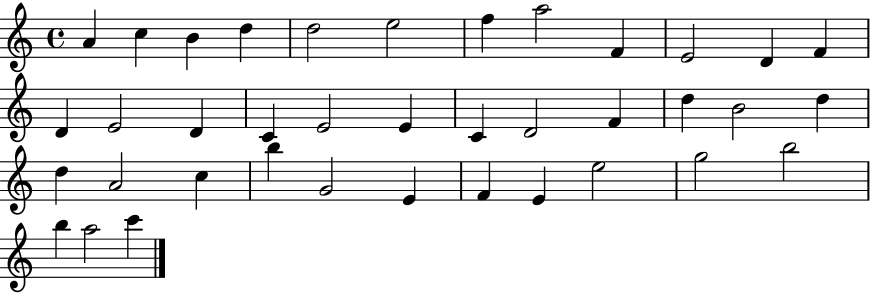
{
  \clef treble
  \time 4/4
  \defaultTimeSignature
  \key c \major
  a'4 c''4 b'4 d''4 | d''2 e''2 | f''4 a''2 f'4 | e'2 d'4 f'4 | \break d'4 e'2 d'4 | c'4 e'2 e'4 | c'4 d'2 f'4 | d''4 b'2 d''4 | \break d''4 a'2 c''4 | b''4 g'2 e'4 | f'4 e'4 e''2 | g''2 b''2 | \break b''4 a''2 c'''4 | \bar "|."
}